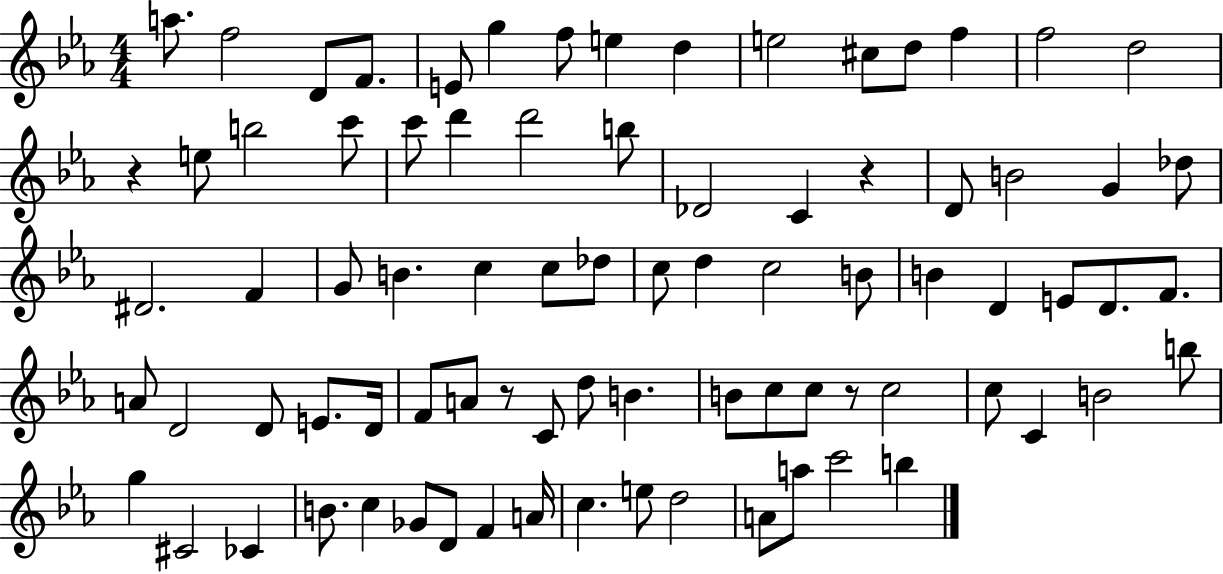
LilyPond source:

{
  \clef treble
  \numericTimeSignature
  \time 4/4
  \key ees \major
  a''8. f''2 d'8 f'8. | e'8 g''4 f''8 e''4 d''4 | e''2 cis''8 d''8 f''4 | f''2 d''2 | \break r4 e''8 b''2 c'''8 | c'''8 d'''4 d'''2 b''8 | des'2 c'4 r4 | d'8 b'2 g'4 des''8 | \break dis'2. f'4 | g'8 b'4. c''4 c''8 des''8 | c''8 d''4 c''2 b'8 | b'4 d'4 e'8 d'8. f'8. | \break a'8 d'2 d'8 e'8. d'16 | f'8 a'8 r8 c'8 d''8 b'4. | b'8 c''8 c''8 r8 c''2 | c''8 c'4 b'2 b''8 | \break g''4 cis'2 ces'4 | b'8. c''4 ges'8 d'8 f'4 a'16 | c''4. e''8 d''2 | a'8 a''8 c'''2 b''4 | \break \bar "|."
}